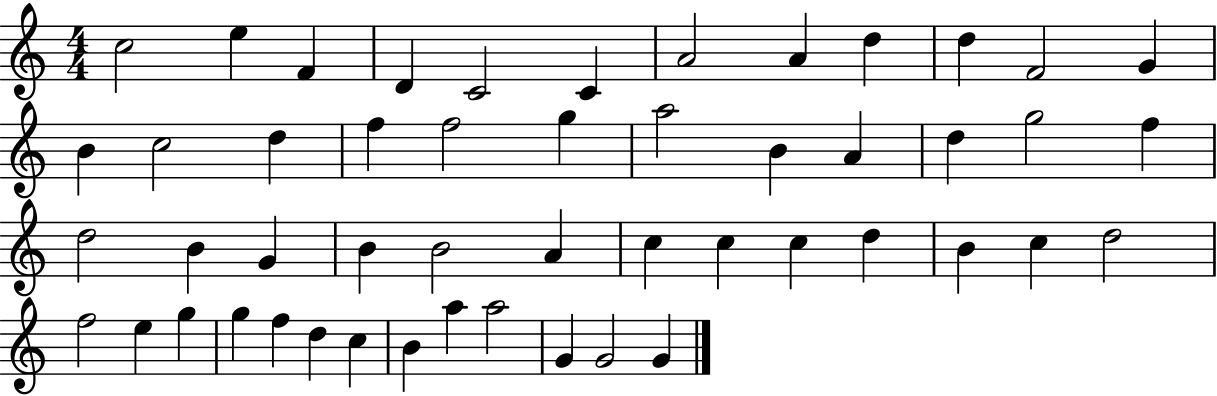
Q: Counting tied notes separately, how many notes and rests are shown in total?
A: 50